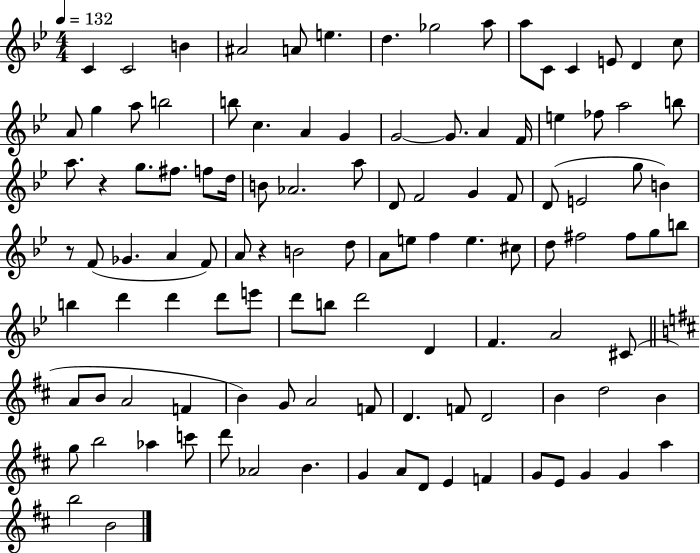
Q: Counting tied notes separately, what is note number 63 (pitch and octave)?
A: G5